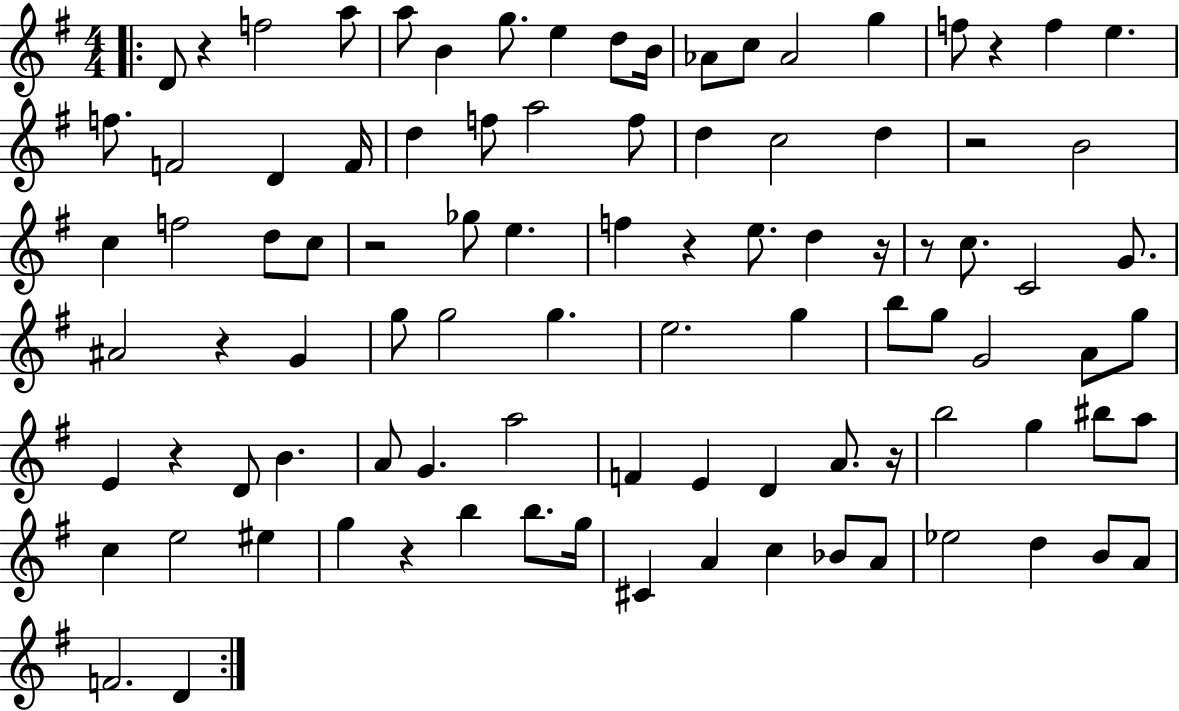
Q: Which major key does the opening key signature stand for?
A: G major